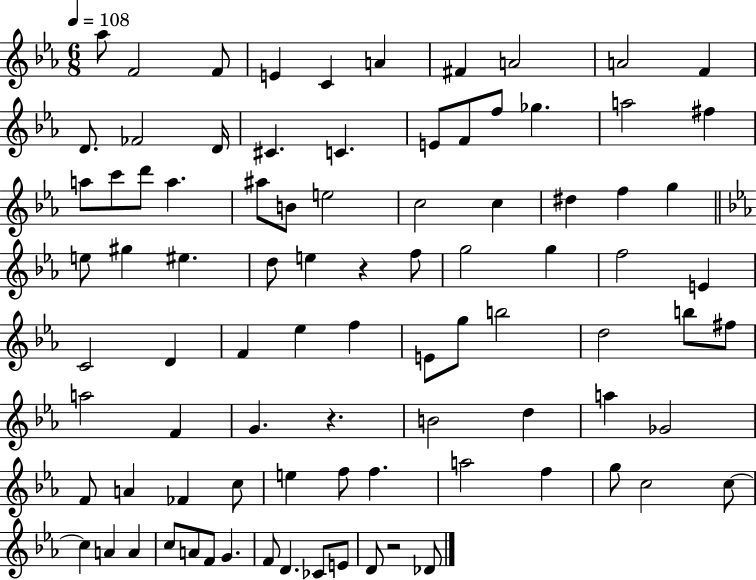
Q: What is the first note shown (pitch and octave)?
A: Ab5